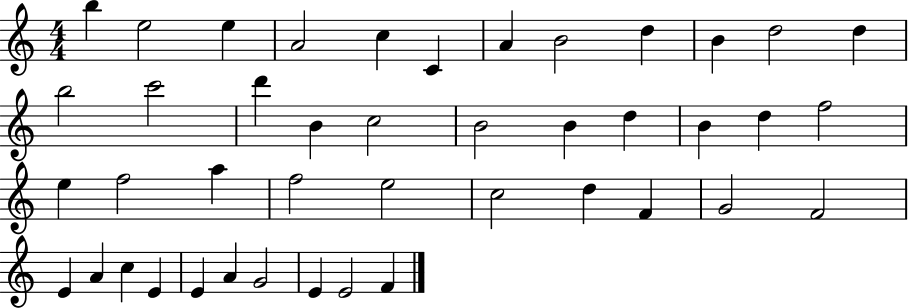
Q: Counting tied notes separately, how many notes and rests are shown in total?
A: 43